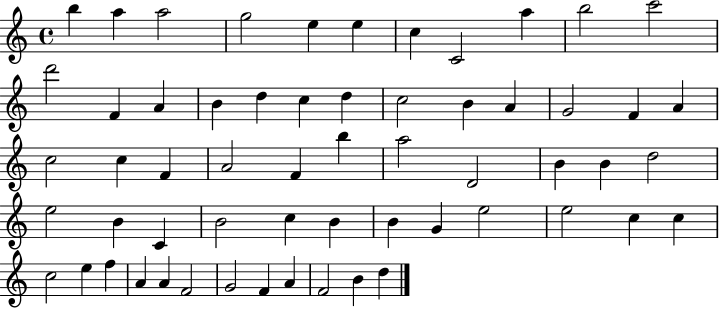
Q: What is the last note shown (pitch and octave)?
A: D5